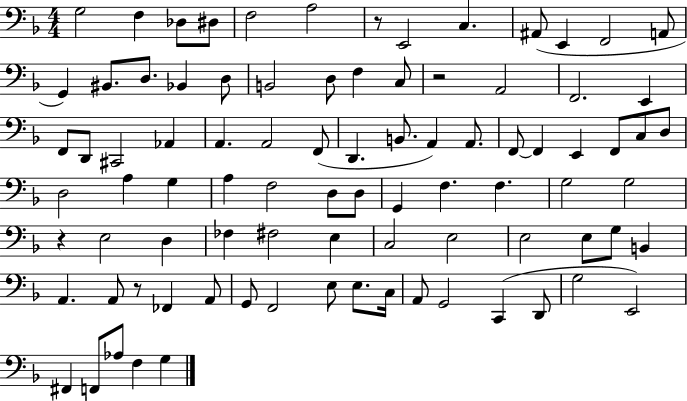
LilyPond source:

{
  \clef bass
  \numericTimeSignature
  \time 4/4
  \key f \major
  g2 f4 des8 dis8 | f2 a2 | r8 e,2 c4. | ais,8( e,4 f,2 a,8 | \break g,4) bis,8. d8. bes,4 d8 | b,2 d8 f4 c8 | r2 a,2 | f,2. e,4 | \break f,8 d,8 cis,2 aes,4 | a,4. a,2 f,8( | d,4. b,8. a,4) a,8. | f,8~ f,4 e,4 f,8 c8 d8 | \break d2 a4 g4 | a4 f2 d8 d8 | g,4 f4. f4. | g2 g2 | \break r4 e2 d4 | fes4 fis2 e4 | c2 e2 | e2 e8 g8 b,4 | \break a,4. a,8 r8 fes,4 a,8 | g,8 f,2 e8 e8. c16 | a,8 g,2 c,4( d,8 | g2 e,2) | \break fis,4 f,8 aes8 f4 g4 | \bar "|."
}